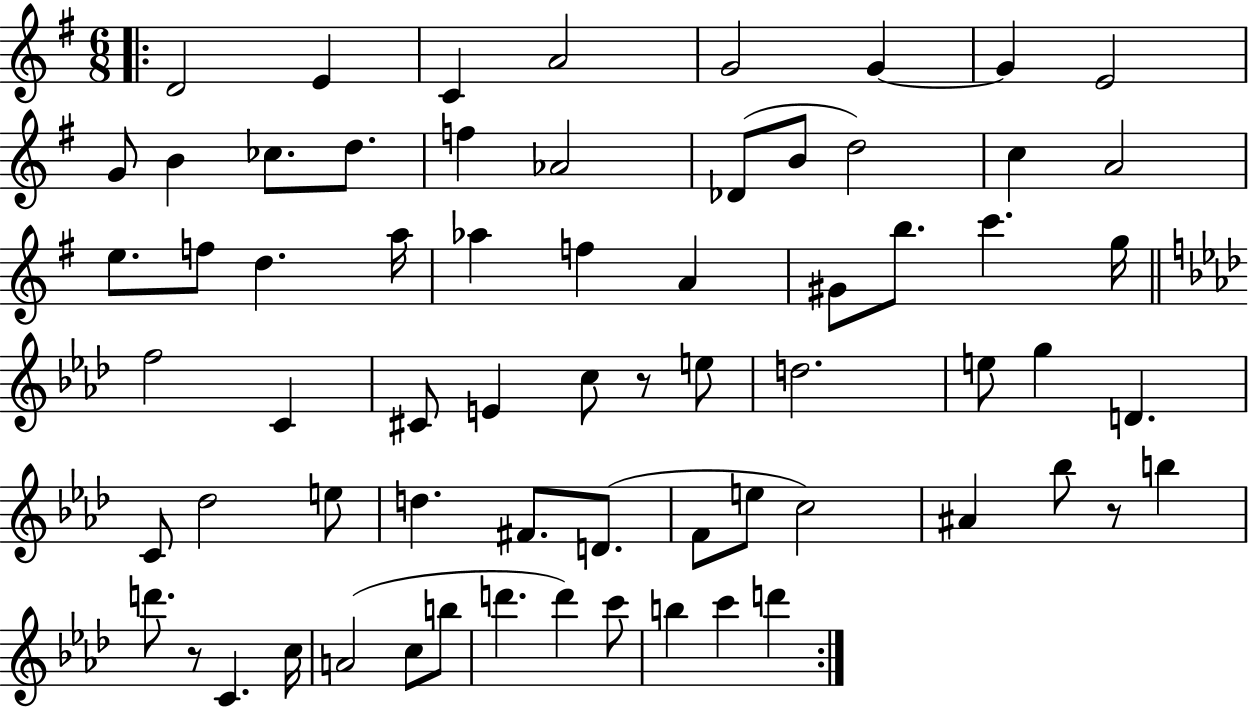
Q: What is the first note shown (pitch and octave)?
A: D4